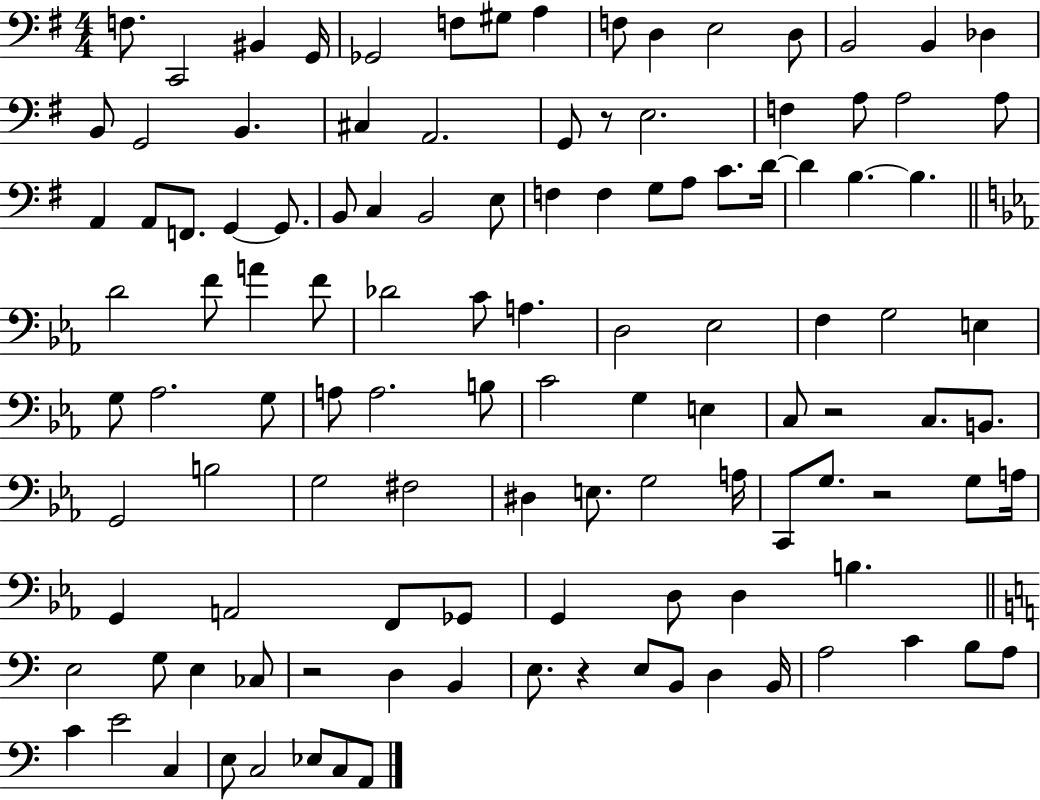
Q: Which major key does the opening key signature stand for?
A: G major